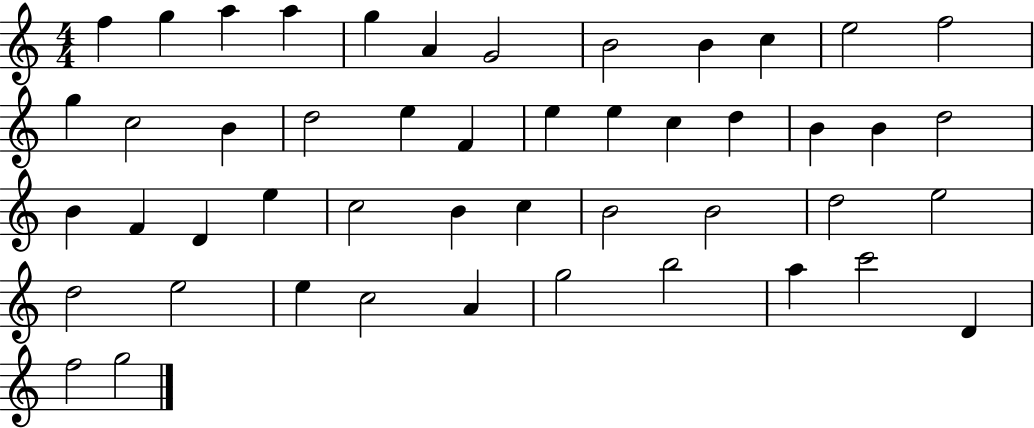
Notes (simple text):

F5/q G5/q A5/q A5/q G5/q A4/q G4/h B4/h B4/q C5/q E5/h F5/h G5/q C5/h B4/q D5/h E5/q F4/q E5/q E5/q C5/q D5/q B4/q B4/q D5/h B4/q F4/q D4/q E5/q C5/h B4/q C5/q B4/h B4/h D5/h E5/h D5/h E5/h E5/q C5/h A4/q G5/h B5/h A5/q C6/h D4/q F5/h G5/h